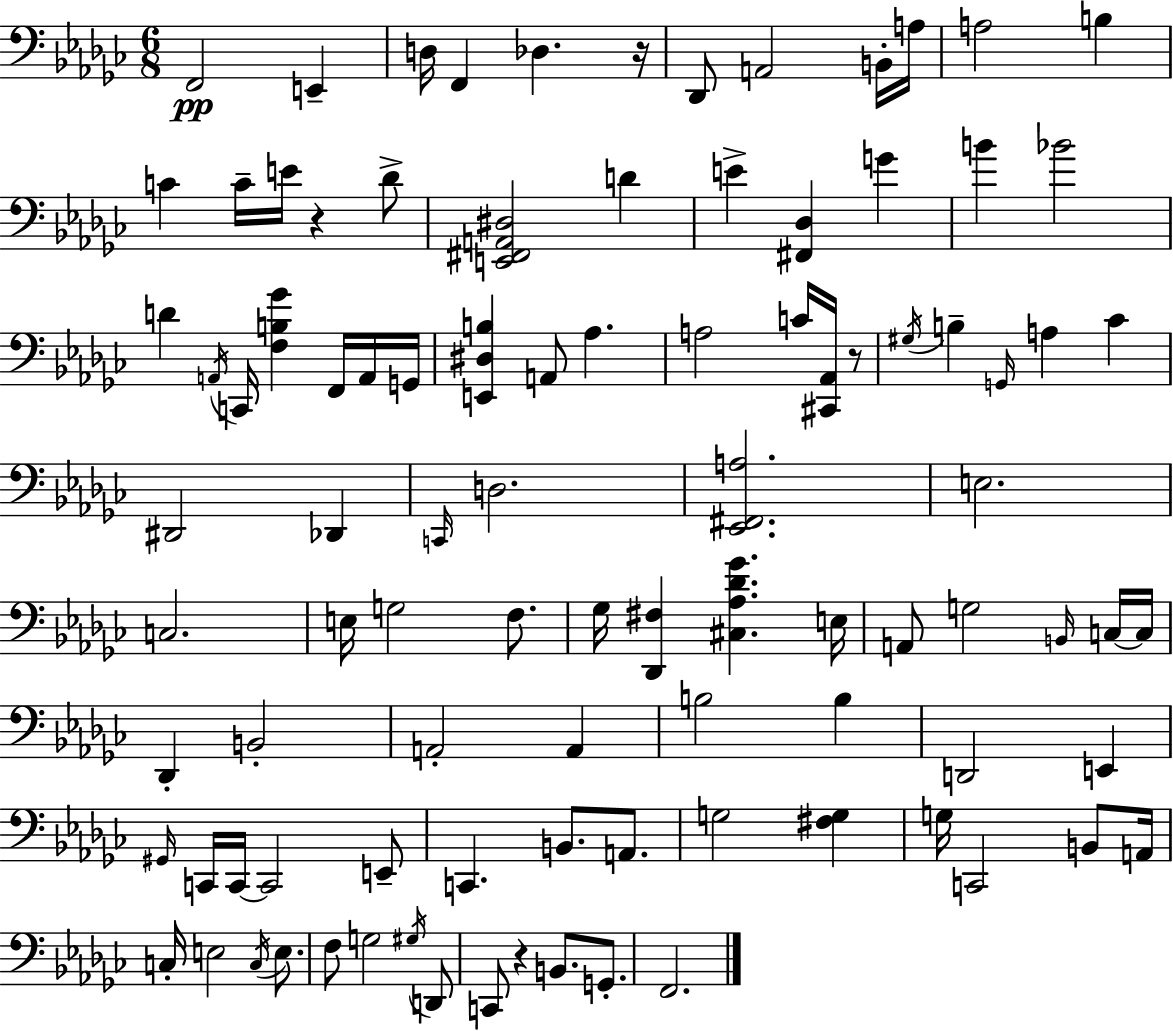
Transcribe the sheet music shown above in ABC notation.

X:1
T:
M:6/8
L:1/8
K:Ebm clef=bass
!pp!F,,4 !tenuto!=E,,2 | =D,/2 F,,2 _D,3 z/2 | D,, =A,,4 .=B,,/2 =A,/2 | =A,4 =B,2 |
=C2 !tenuto!=C/2 =E/2 z2 !accent!D | [=E,,^F,,=A,,^D,]4 =D2 | !accent!=E2 [^F,,D,]2 =G2 | =B2 _B4 |
=D2 {/=A,,/2} =C,,/2 [F,=B,G]2 F,,/2 =A,,/2 =G,,/2 | [=E,,^D,=B,]2 =A,, _A,3 | =A,4 =C/2 [^C,,_A,,]/2 z | {/^G,/2} !tenuto!=B,2 {=G,,/2} =A,2 C2 |
^D,,4 _D,,2 | {=C,,/2} =D,6 | [E,,^F,,=A,]6 | =E,6 |
=C,6 | =E,/2 =G,4 F,3/2 | G,/2 [D,,^F,]2 [^C,A,DG]3 =E,/2 | =A,, =G,4 {=B,,/2} =C,/2- =C,/2 |
.D,,2 .=B,,4 | .=A,,4 =A,,2 | =B,4 =B,2 | =D,,4 =E,,2 |
{^G,,/2} =C,,/2 =C,,/2- =C,,4 !tenuto!=E,, | =C,,3 =B,,3/2 =A,,3/2 | =G,4 [^F,=G,]2 | =G,/2 =C,,4 =B,, =A,,/2 |
.=C,/2 =E,4 {/=C,/2} =E,3/2 | F, =G,4 {/^G,/2} =D,, | =C,, z2 =B,,3/2 .=G,,3/2 | F,,6 |]